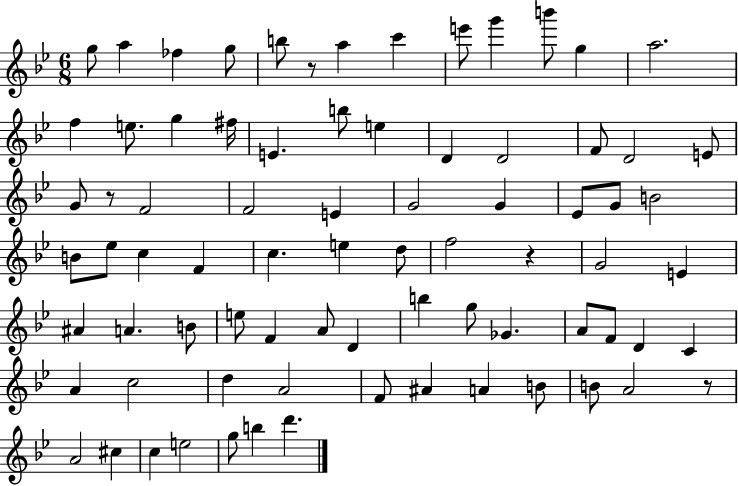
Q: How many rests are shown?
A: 4